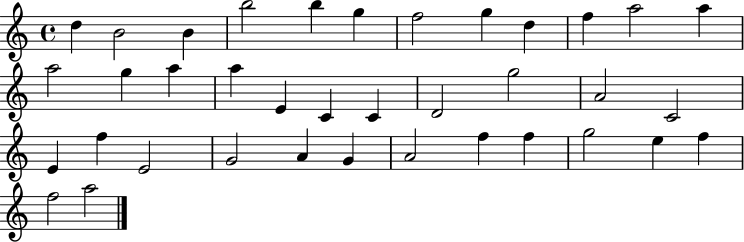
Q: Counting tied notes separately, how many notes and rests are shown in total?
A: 37